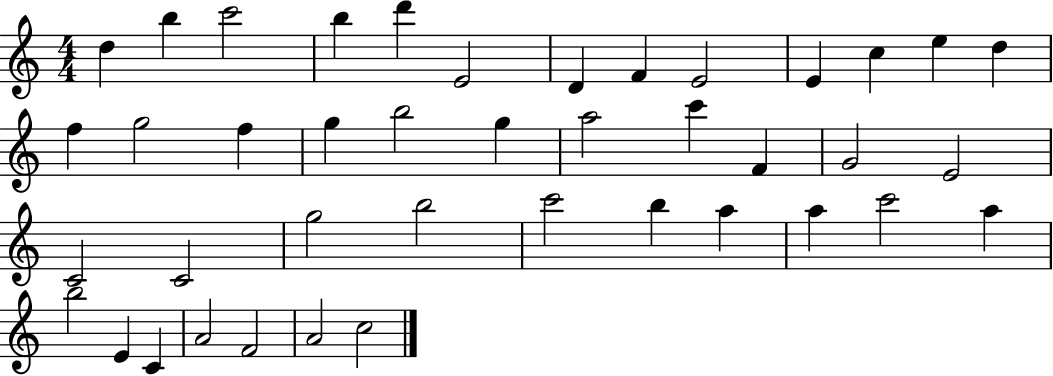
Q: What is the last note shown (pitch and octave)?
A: C5